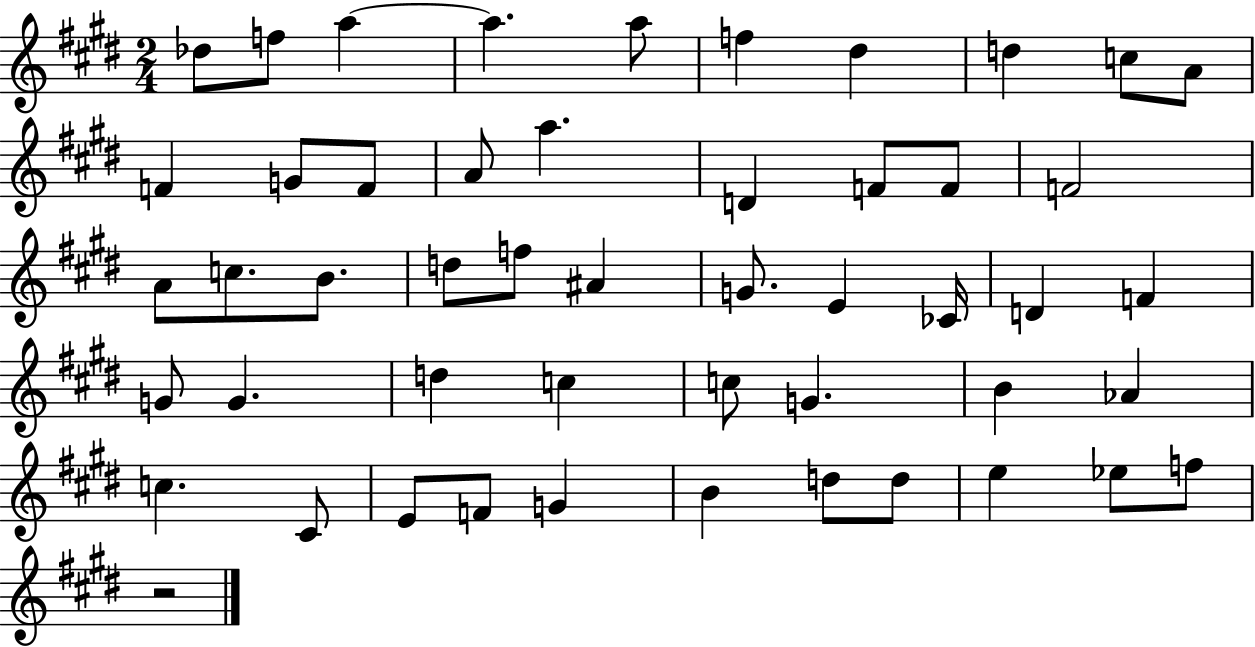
{
  \clef treble
  \numericTimeSignature
  \time 2/4
  \key e \major
  des''8 f''8 a''4~ | a''4. a''8 | f''4 dis''4 | d''4 c''8 a'8 | \break f'4 g'8 f'8 | a'8 a''4. | d'4 f'8 f'8 | f'2 | \break a'8 c''8. b'8. | d''8 f''8 ais'4 | g'8. e'4 ces'16 | d'4 f'4 | \break g'8 g'4. | d''4 c''4 | c''8 g'4. | b'4 aes'4 | \break c''4. cis'8 | e'8 f'8 g'4 | b'4 d''8 d''8 | e''4 ees''8 f''8 | \break r2 | \bar "|."
}